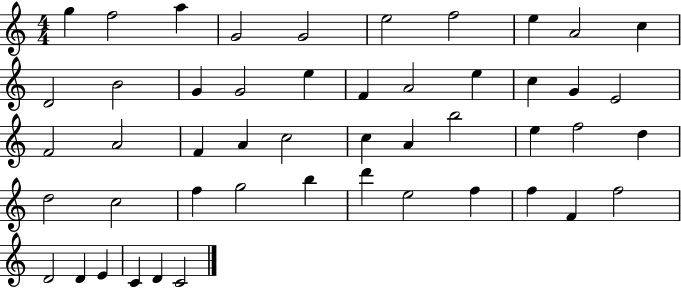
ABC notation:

X:1
T:
M:4/4
L:1/8
K:C
g2 f4 a2 | G4 G4 | e4 f4 | e2 A4 c2 |
D4 B4 | G2 G4 e2 | F2 A4 e2 | c2 G2 E4 |
F4 A4 | F2 A2 c4 | c2 A2 b4 | e2 f4 d2 |
d4 c4 | f2 g4 b2 | d'2 e4 f2 | f2 F2 f4 |
D4 D2 E2 | C2 D2 C4 |]